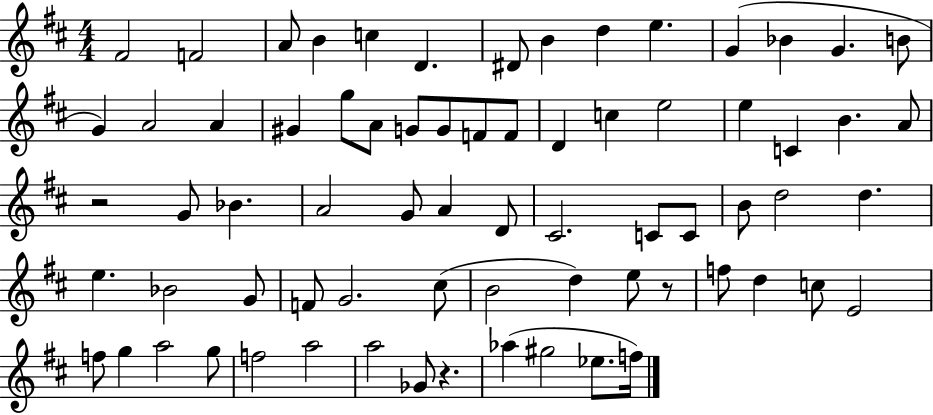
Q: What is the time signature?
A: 4/4